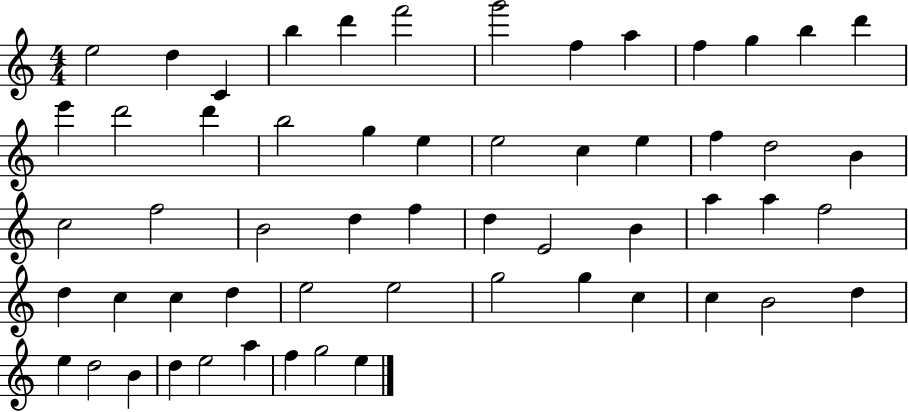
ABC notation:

X:1
T:
M:4/4
L:1/8
K:C
e4 d2 C2 | b2 d'2 f'4 | g'4 f2 a2 | f2 g2 b2 d'2 |
e'2 d'4 d'2 | b4 g2 e2 | e4 c2 e2 | f2 d4 B2 |
c4 f4 | B4 d2 f2 | d2 E4 B2 | a2 a2 f4 |
d2 c2 c2 d2 | e4 e4 | g4 g2 c2 | c2 B4 d2 |
e2 d4 B2 | d2 e4 a2 | f2 g4 e2 |]